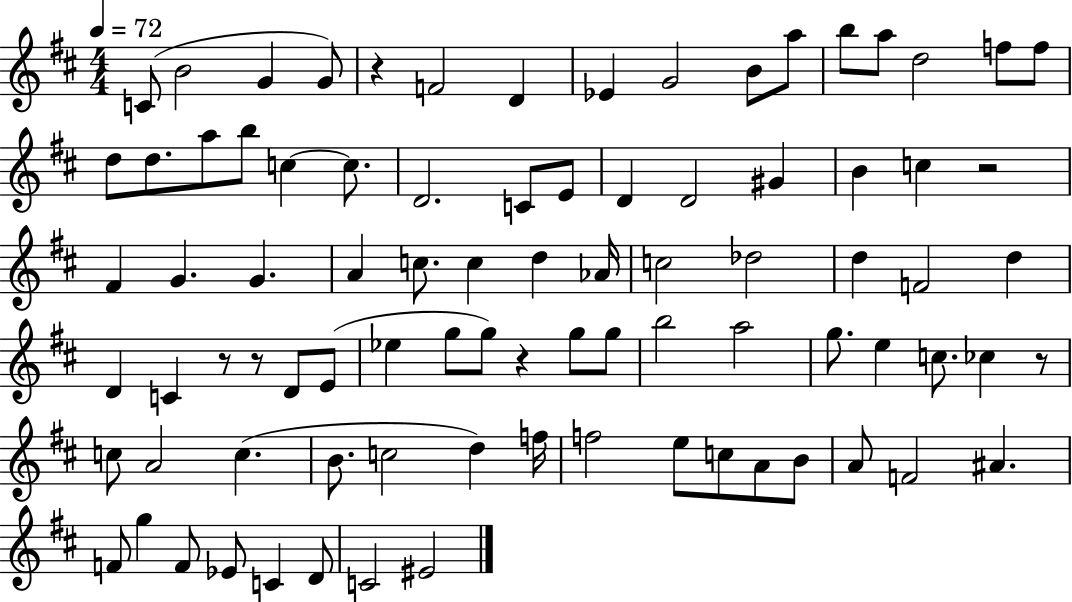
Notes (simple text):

C4/e B4/h G4/q G4/e R/q F4/h D4/q Eb4/q G4/h B4/e A5/e B5/e A5/e D5/h F5/e F5/e D5/e D5/e. A5/e B5/e C5/q C5/e. D4/h. C4/e E4/e D4/q D4/h G#4/q B4/q C5/q R/h F#4/q G4/q. G4/q. A4/q C5/e. C5/q D5/q Ab4/s C5/h Db5/h D5/q F4/h D5/q D4/q C4/q R/e R/e D4/e E4/e Eb5/q G5/e G5/e R/q G5/e G5/e B5/h A5/h G5/e. E5/q C5/e. Cb5/q R/e C5/e A4/h C5/q. B4/e. C5/h D5/q F5/s F5/h E5/e C5/e A4/e B4/e A4/e F4/h A#4/q. F4/e G5/q F4/e Eb4/e C4/q D4/e C4/h E#4/h